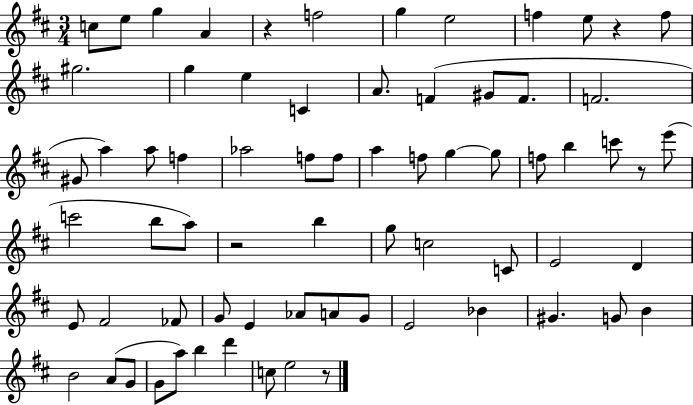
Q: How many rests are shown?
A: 5